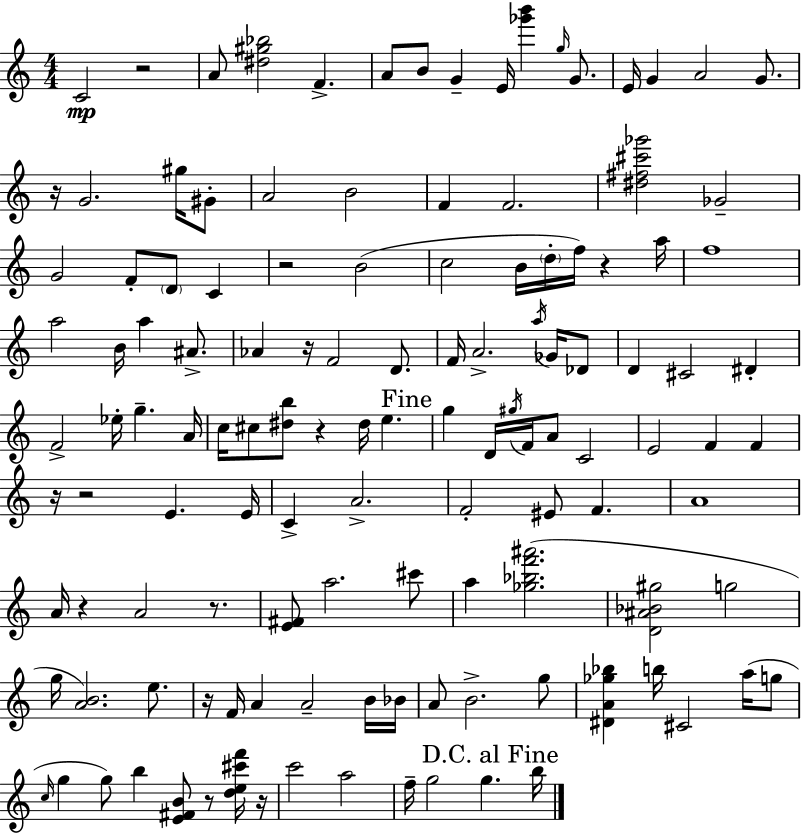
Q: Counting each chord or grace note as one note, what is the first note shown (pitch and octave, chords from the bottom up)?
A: C4